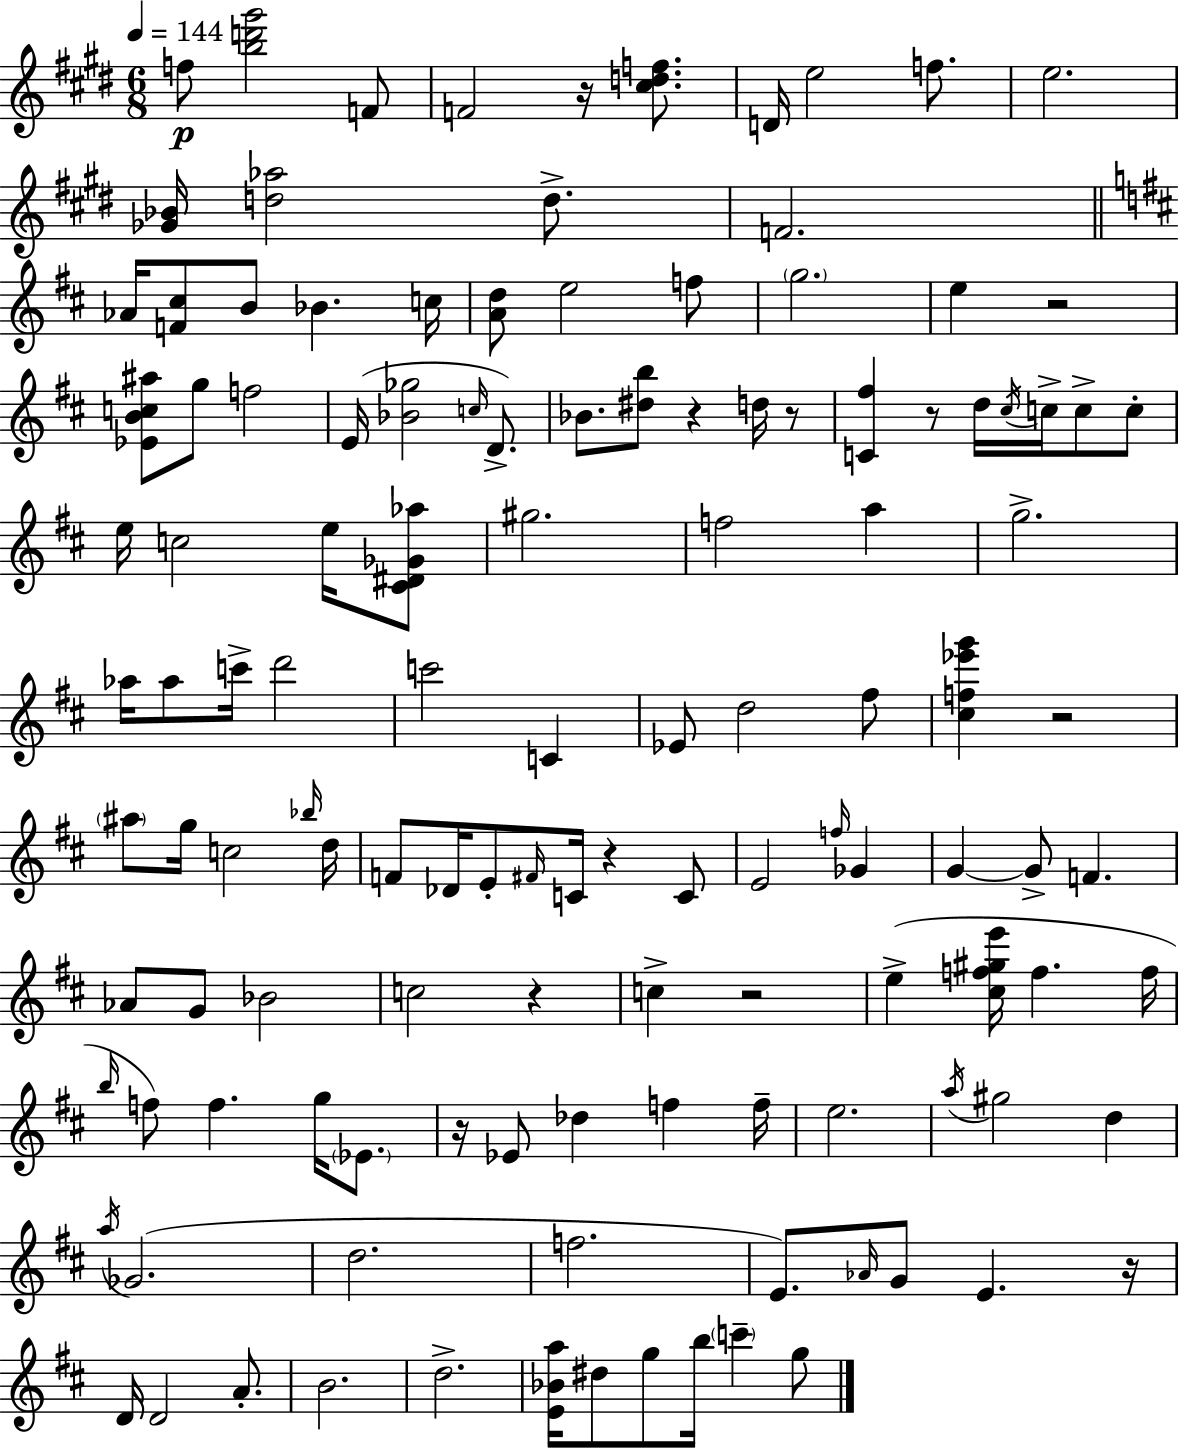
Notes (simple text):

F5/e [B5,D6,G#6]/h F4/e F4/h R/s [C#5,D5,F5]/e. D4/s E5/h F5/e. E5/h. [Gb4,Bb4]/s [D5,Ab5]/h D5/e. F4/h. Ab4/s [F4,C#5]/e B4/e Bb4/q. C5/s [A4,D5]/e E5/h F5/e G5/h. E5/q R/h [Eb4,B4,C5,A#5]/e G5/e F5/h E4/s [Bb4,Gb5]/h {C5/s} D4/e. Bb4/e. [D#5,B5]/e R/q D5/s R/e [C4,F#5]/q R/e D5/s {C#5/s} C5/s C5/e C5/e E5/s C5/h E5/s [C#4,D#4,Gb4,Ab5]/e G#5/h. F5/h A5/q G5/h. Ab5/s Ab5/e C6/s D6/h C6/h C4/q Eb4/e D5/h F#5/e [C#5,F5,Eb6,G6]/q R/h A#5/e G5/s C5/h {Bb5/s} D5/s F4/e Db4/s E4/e {F#4/s} C4/s R/q C4/e E4/h {F5/s} Gb4/q G4/q G4/e F4/q. Ab4/e G4/e Bb4/h C5/h R/q C5/q R/h E5/q [C#5,F5,G#5,E6]/s F5/q. F5/s {B5/s} F5/e F5/q. G5/s Eb4/e. R/s Eb4/e Db5/q F5/q F5/s E5/h. {A5/s} G#5/h D5/q {A5/s} Gb4/h. D5/h. F5/h. E4/e. {Ab4/s} G4/e E4/q. R/s D4/s D4/h A4/e. B4/h. D5/h. [E4,Bb4,A5]/s D#5/e G5/e B5/s C6/q G5/e